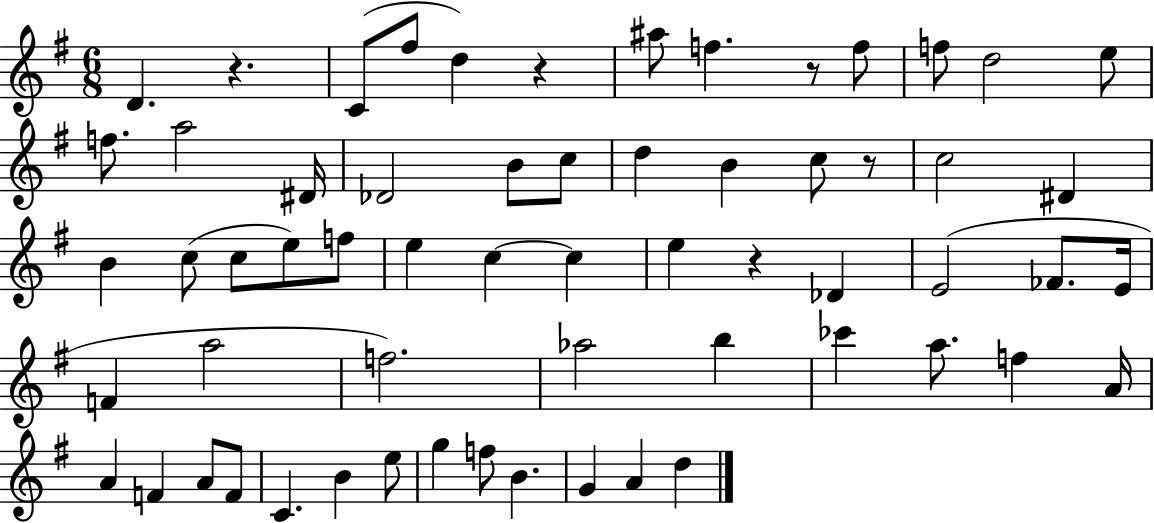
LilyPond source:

{
  \clef treble
  \numericTimeSignature
  \time 6/8
  \key g \major
  d'4. r4. | c'8( fis''8 d''4) r4 | ais''8 f''4. r8 f''8 | f''8 d''2 e''8 | \break f''8. a''2 dis'16 | des'2 b'8 c''8 | d''4 b'4 c''8 r8 | c''2 dis'4 | \break b'4 c''8( c''8 e''8) f''8 | e''4 c''4~ c''4 | e''4 r4 des'4 | e'2( fes'8. e'16 | \break f'4 a''2 | f''2.) | aes''2 b''4 | ces'''4 a''8. f''4 a'16 | \break a'4 f'4 a'8 f'8 | c'4. b'4 e''8 | g''4 f''8 b'4. | g'4 a'4 d''4 | \break \bar "|."
}